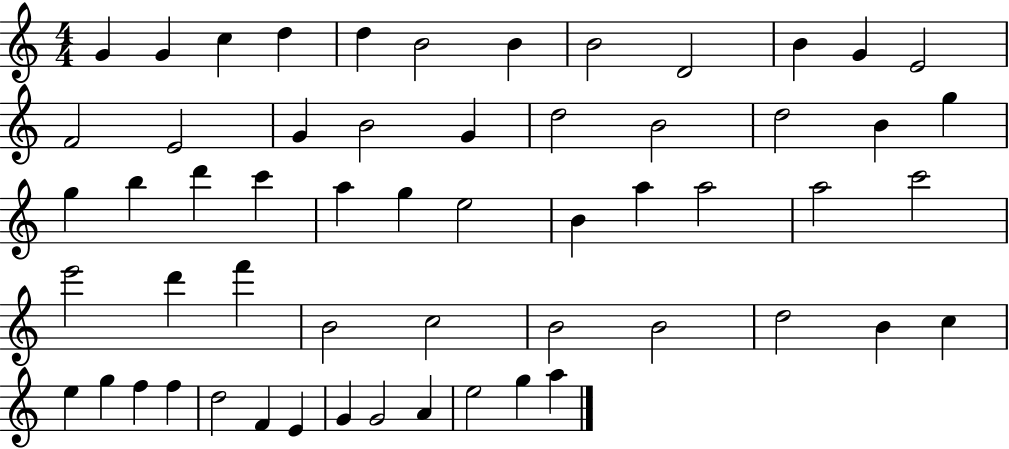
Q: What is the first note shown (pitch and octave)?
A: G4